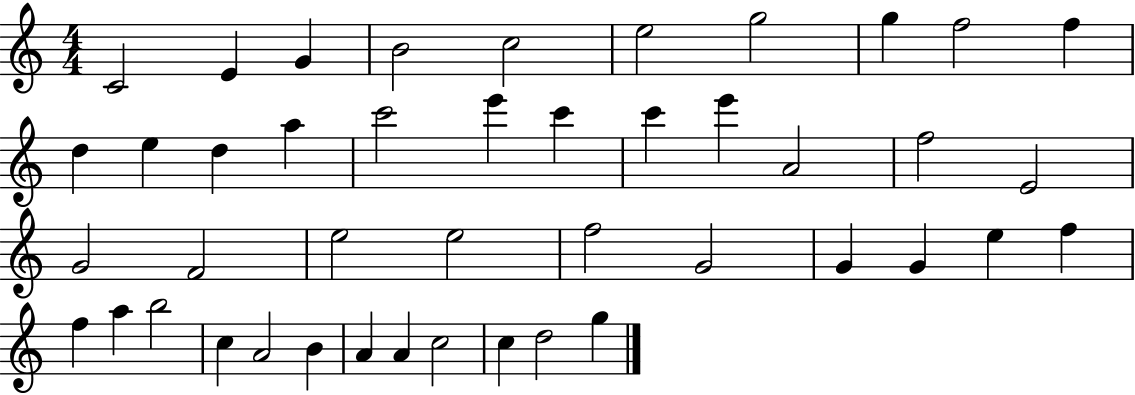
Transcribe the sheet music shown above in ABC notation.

X:1
T:
M:4/4
L:1/8
K:C
C4 E2 G2 | B4 c4 | e4 g4 | g2 f4 f2 |
d2 e2 d2 a2 | c'4 e'2 c'2 | c'2 e'2 A4 | f4 E4 |
G4 F4 | e4 e4 | f4 G4 | G2 G2 e2 f2 |
f2 a2 b4 | c2 A4 B2 | A2 A2 c4 | c2 d4 g2 |]